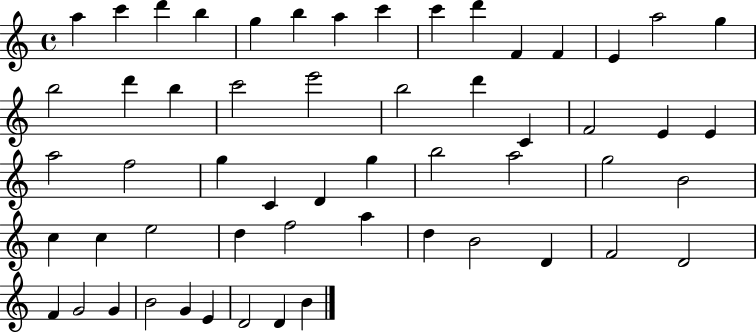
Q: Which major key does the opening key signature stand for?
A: C major